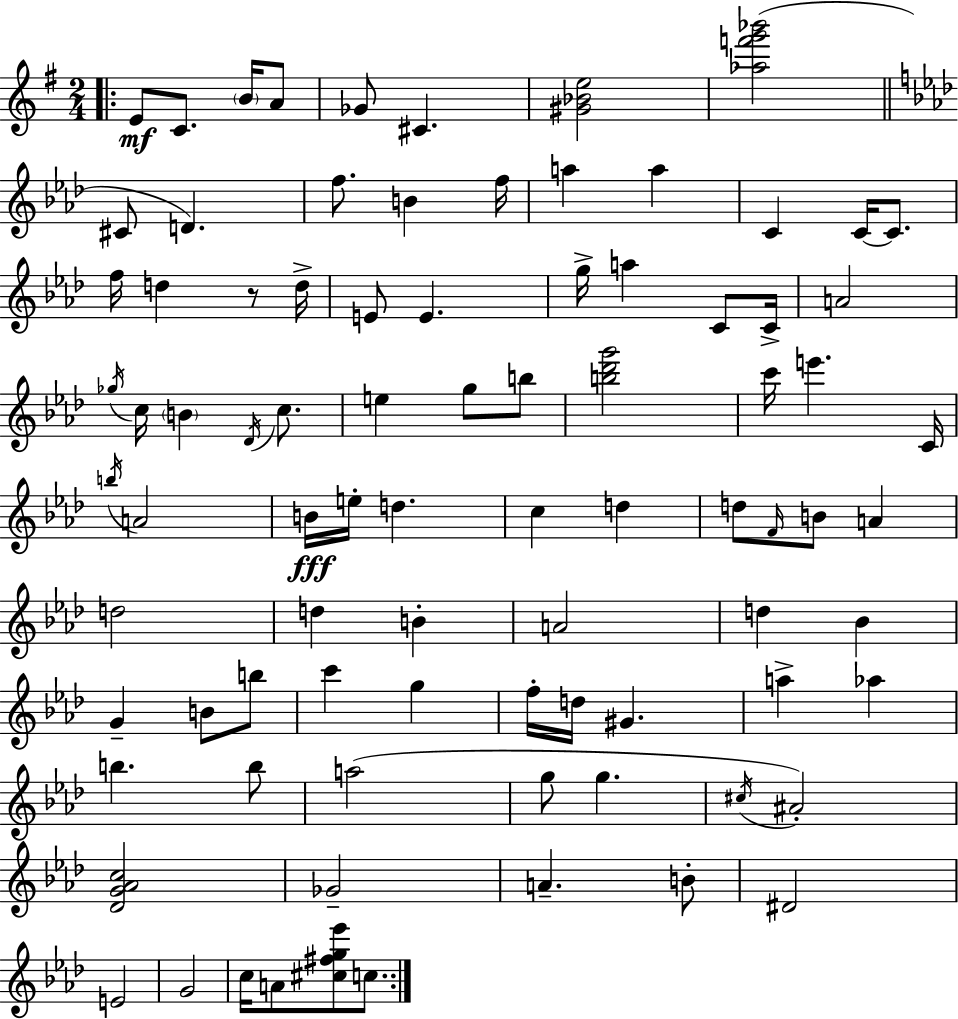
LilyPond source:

{
  \clef treble
  \numericTimeSignature
  \time 2/4
  \key e \minor
  \repeat volta 2 { \bar ".|:" e'8\mf c'8. \parenthesize b'16 a'8 | ges'8 cis'4. | <gis' bes' e''>2 | <aes'' f''' g''' bes'''>2( | \break \bar "||" \break \key aes \major cis'8 d'4.) | f''8. b'4 f''16 | a''4 a''4 | c'4 c'16~ c'8. | \break f''16 d''4 r8 d''16-> | e'8 e'4. | g''16-> a''4 c'8 c'16-> | a'2 | \break \acciaccatura { ges''16 } c''16 \parenthesize b'4 \acciaccatura { des'16 } c''8. | e''4 g''8 b''8 | <b'' des''' g'''>2 | c'''16 e'''4. c'16 | \break \acciaccatura { b''16 } a'2 | b'16\fff e''16-. d''4. | c''4 d''4 | d''8 \grace { f'16 } b'8 a'4 | \break d''2 | d''4 b'4-. | a'2 | d''4 bes'4 | \break g'4-- b'8 b''8 | c'''4 g''4 | f''16-. d''16 gis'4. | a''4-> aes''4 | \break b''4. b''8 | a''2( | g''8 g''4. | \acciaccatura { cis''16 } ais'2-.) | \break <des' g' aes' c''>2 | ges'2-- | a'4.-- b'8-. | dis'2 | \break e'2 | g'2 | c''16 a'8 <cis'' fis'' g'' ees'''>8 c''8. | }
}